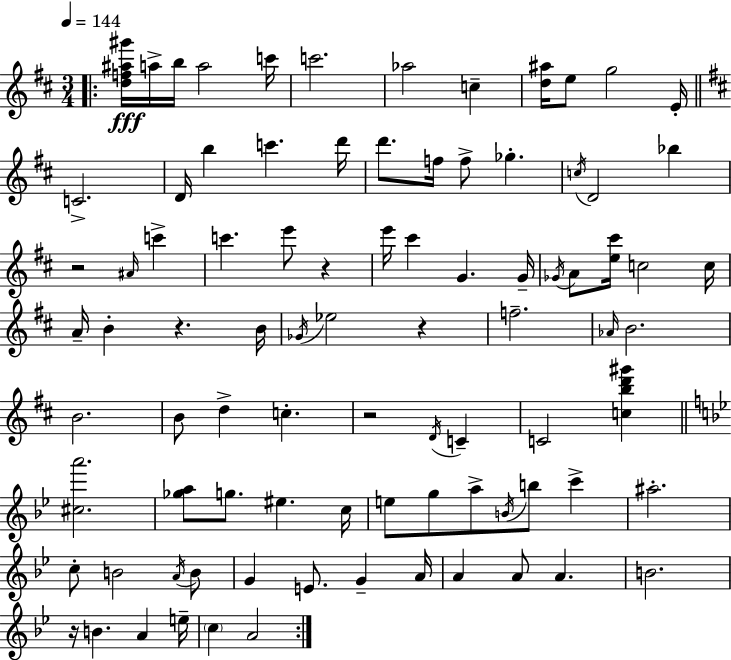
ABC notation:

X:1
T:
M:3/4
L:1/8
Q:1/4=144
K:D
|: !fff![d=f^a^g']/2 !accent!=a/2 b/2 =a4 =c'/2 | =c'6 | _a4 !tenuto!=c2 | [d^a]/2 e g4 .E/2 ||
K:D
!accent!=C6 | D/2 b2 =c'3 d'/2 | d'3/2 =f/2 !accent!=f ._g3 | {/=c/2} D4 _b2 |
z4 {^A/2} !accent!=c'2 | =c'3 e' z2 | e'/2 c'2 G3 !tenuto!G/2 | {/_G/2} A [ec']/2 =c4 =c/2 |
!tenuto!A/2 .B2 z3 B/2 | {/_G/2} _e4 z2 | !tenuto!=f6 | {_A/2} B6 |
B6 | B !accent!d2 .=c3 | z4 {/D/2} !tenuto!=C2 | =C4 [=cbd'^g']2 ||
K:Bb
[^ca']6 | [_ga] =g3/2 ^e3 c/2 | =e g !accent!a {/=B/2} =b !accent!c'2 | .^a6 |
.c =B4 {/A/2} =B | G2 =E3/2 !tenuto!G2 A/2 | A2 A A3 | =B6 |
z/2 =B3 A2 !tenuto!=e/2 | c2 A4 :|